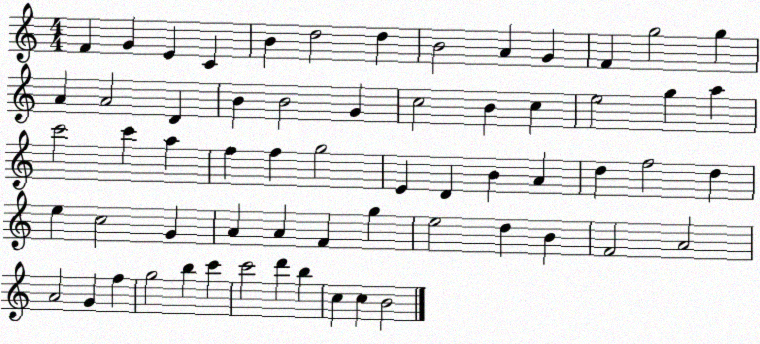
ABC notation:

X:1
T:
M:4/4
L:1/8
K:C
F2 G2 E2 C2 | B2 d4 d2 | B4 A2 G2 | F2 g4 g2 |
A2 A4 D2 | B2 B4 G2 | c4 B2 c2 | e4 g2 a2 |
c'4 c'2 a2 | f2 f2 g4 | E2 D2 B2 A2 | d2 f4 d2 |
e2 c4 G2 | A2 A2 F2 g2 | e4 d2 B2 | F4 A4 |
A4 G2 f2 | g4 b2 c'2 | c'4 d'2 b2 | c2 c2 B4 |]